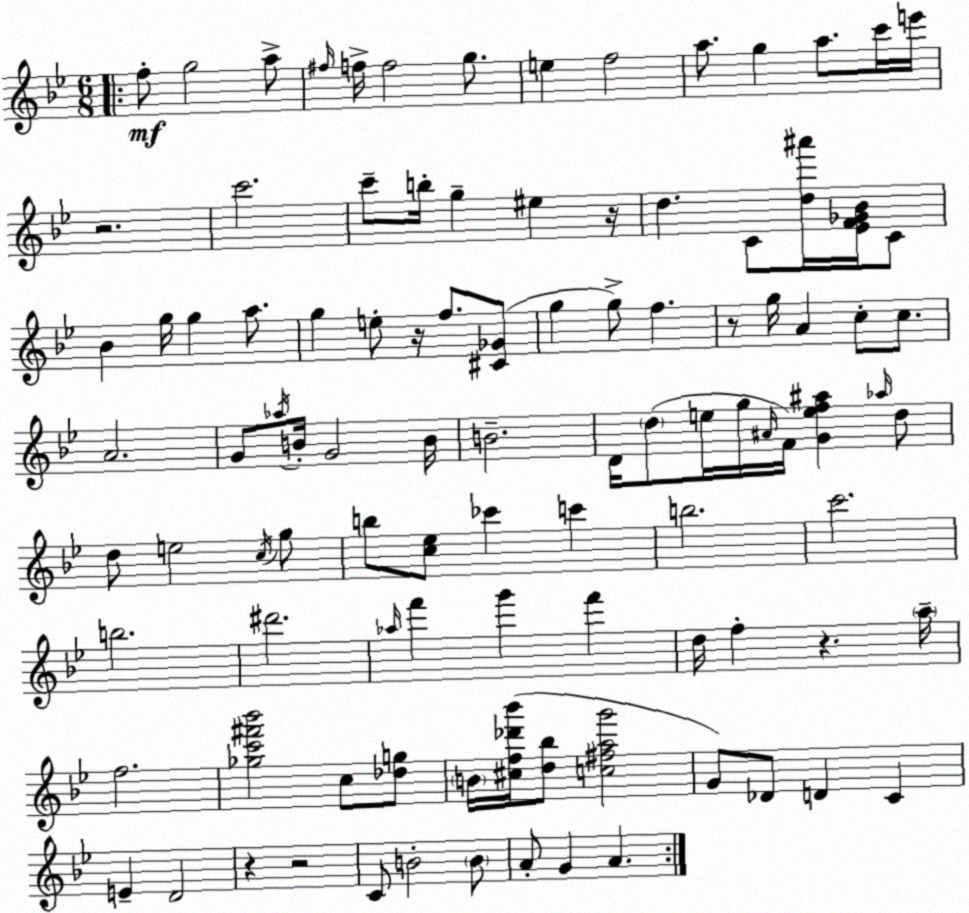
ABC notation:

X:1
T:
M:6/8
L:1/8
K:Bb
|: !mf!.f g4 !accent!a | {^f/2} !accent!=f/2 =f4 g3/2 | =e2 f4 | a3/2 g2 a3/2 c'/2 =e'/2 |
z6 | c'6 | !tenuto!c' .=b/2 !tenuto!g2 ^e2 z/2 | d3 C [d^a']/2 [EF_GB]/2 C |
B2 g/2 g2 a3/2 | g2 .=e z/2 f3/2 ([^C_G] | g2 !accent!g) f3 | z g/2 A2 .c c3/2 |
A6 | G {/_a/2} .=B/2 G4 =B/2 | !tenuto!=B6 | D/2 (d =e/2 g/2 {^A/2} F/2) [G=ef^a]2 {_a/2} d |
d =e4 {/c/2} g | =b [ce] _c'2 =c'2 | =b6 | c'6 |
=b6 | ^d'6 | {_a/2} f'2 g'2 f'2 | d/2 .f2 z3 !tenuto!a/2 |
f6 | [_gc'^f'b']4 c [_d=g] | =B/2 ([^cf_d'_b']/2 [=d_b] [=c^fag']4 | G) _D =D2 C2 |
!tenuto!=E2 D4 | z2 z4 | C .=B4 =B | .A G2 A3 :|